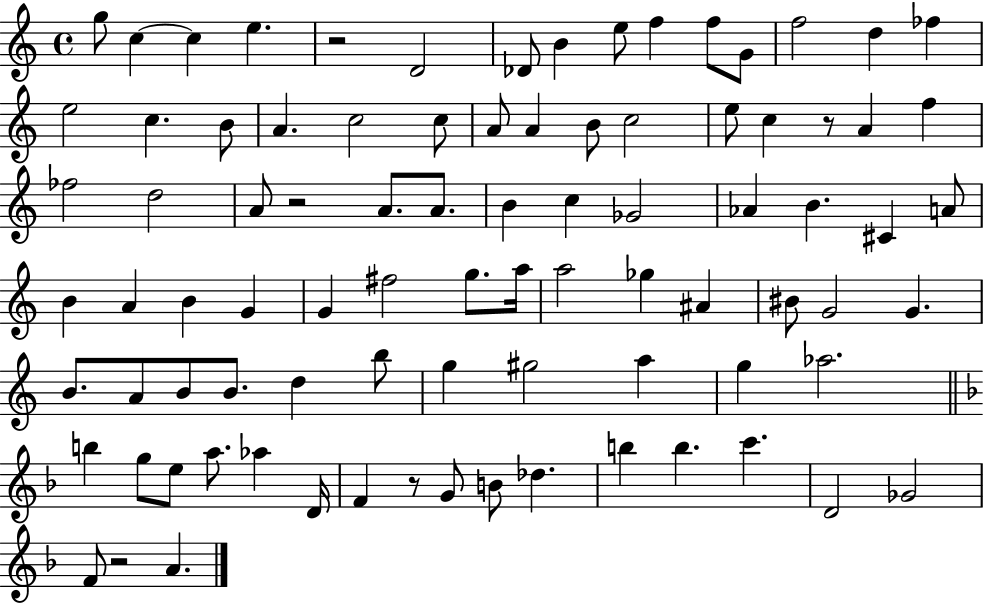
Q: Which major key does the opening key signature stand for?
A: C major